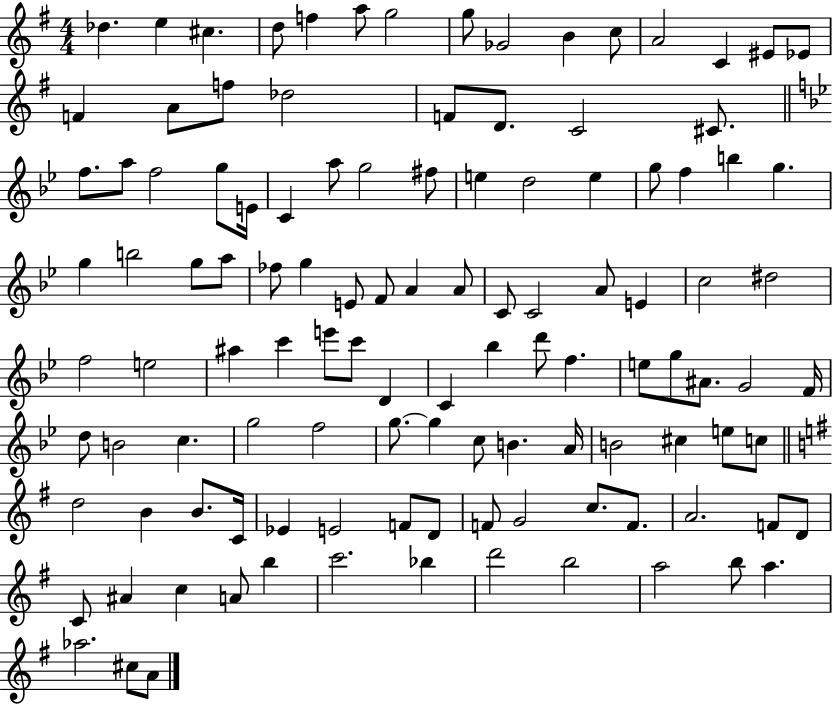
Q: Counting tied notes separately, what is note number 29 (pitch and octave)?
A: C4